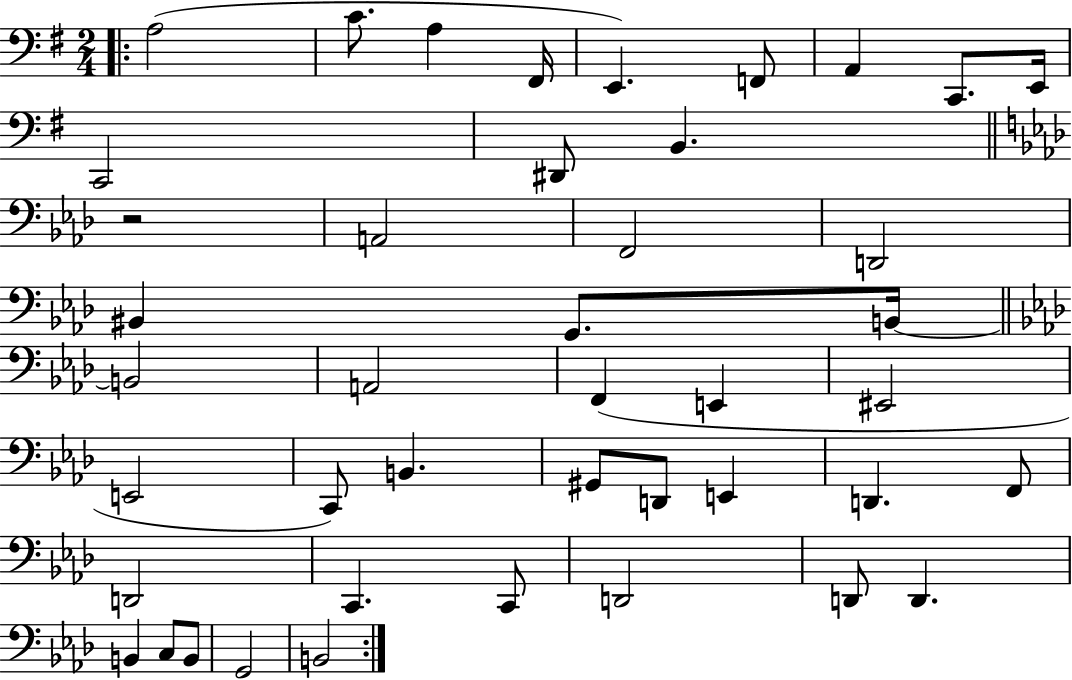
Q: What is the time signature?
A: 2/4